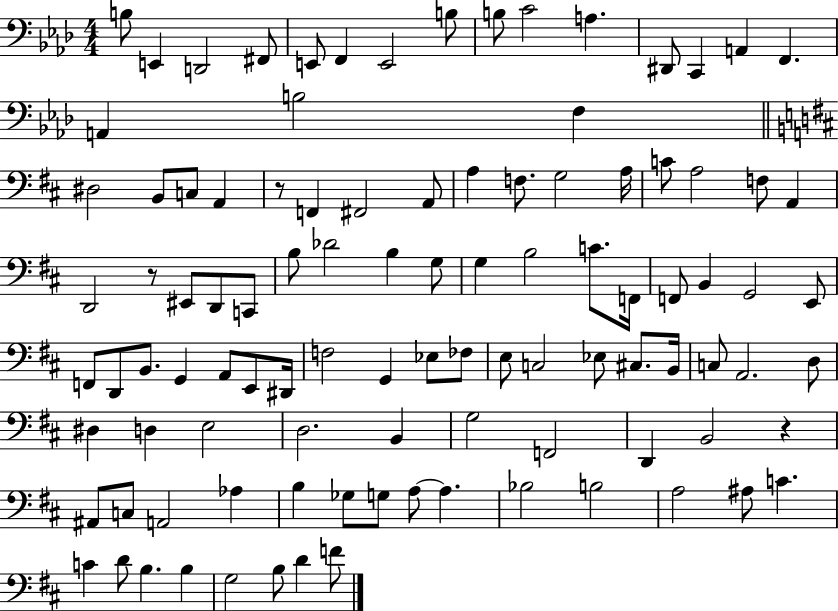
B3/e E2/q D2/h F#2/e E2/e F2/q E2/h B3/e B3/e C4/h A3/q. D#2/e C2/q A2/q F2/q. A2/q B3/h F3/q D#3/h B2/e C3/e A2/q R/e F2/q F#2/h A2/e A3/q F3/e. G3/h A3/s C4/e A3/h F3/e A2/q D2/h R/e E#2/e D2/e C2/e B3/e Db4/h B3/q G3/e G3/q B3/h C4/e. F2/s F2/e B2/q G2/h E2/e F2/e D2/e B2/e. G2/q A2/e E2/e D#2/s F3/h G2/q Eb3/e Fb3/e E3/e C3/h Eb3/e C#3/e. B2/s C3/e A2/h. D3/e D#3/q D3/q E3/h D3/h. B2/q G3/h F2/h D2/q B2/h R/q A#2/e C3/e A2/h Ab3/q B3/q Gb3/e G3/e A3/e A3/q. Bb3/h B3/h A3/h A#3/e C4/q. C4/q D4/e B3/q. B3/q G3/h B3/e D4/q F4/e